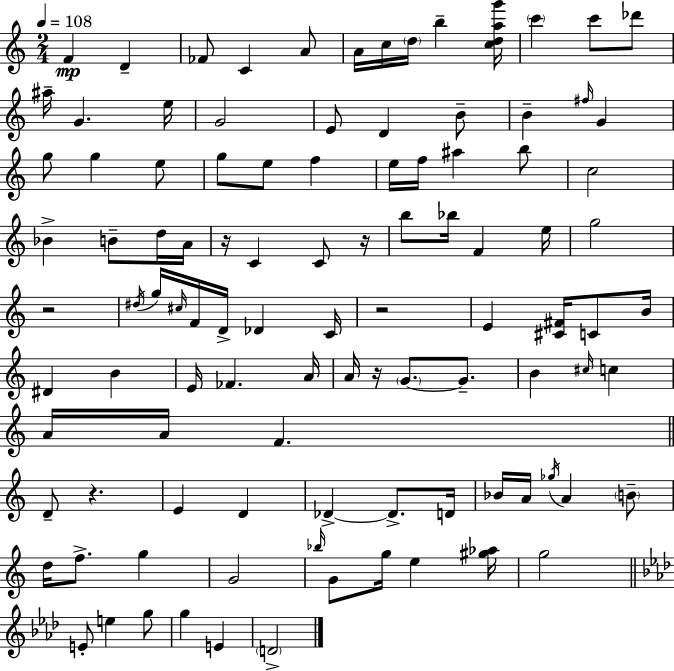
X:1
T:
M:2/4
L:1/8
Q:1/4=108
K:C
!mp!F2 !tenuto!D2 | _F C2 A | A/2 c/2 d/2 !tenuto!b2 [cdag']/2 | c'2 c' _d' |
!tenuto!^a/2 G3 e/2 | G4 | E D2 !tenuto!B | !tenuto!B2 {^f/2} G2 |
g g2 e | g e f2 | e/2 f/2 ^a2 b | c4 |
!accent!_B2 !tenuto!=B d/2 A/2 | z/2 C2 C z/2 | b _b/2 F2 e/2 | g4 |
z4 | {/^d/2} g/2 {^c/2} F/2 !accent!=D/2 _D2 =C/2 | z4 | E2 [^C^F]/2 =C B/2 |
^D2 B2 | E/2 _F3 A/2 | A/2 z/2 G3/2- !tenuto!G3/2 | B2 {^c/2} =c2 |
A/2 A/2 F3 ||
K:C
!tenuto!D z3 | E2 D2 | !accent!_D2- !accent!_D3/2 =D/2 | _B/2 A/2 {/_g/2} A2 !tenuto!=B |
d/2 !accent!f3/2 g2 | G4 | {_b/2} G g/2 e2 [^g_a]/2 | g4 ||
K:Fm
.=E =e2 g | g2 =E2 | !accent!=D4 |]